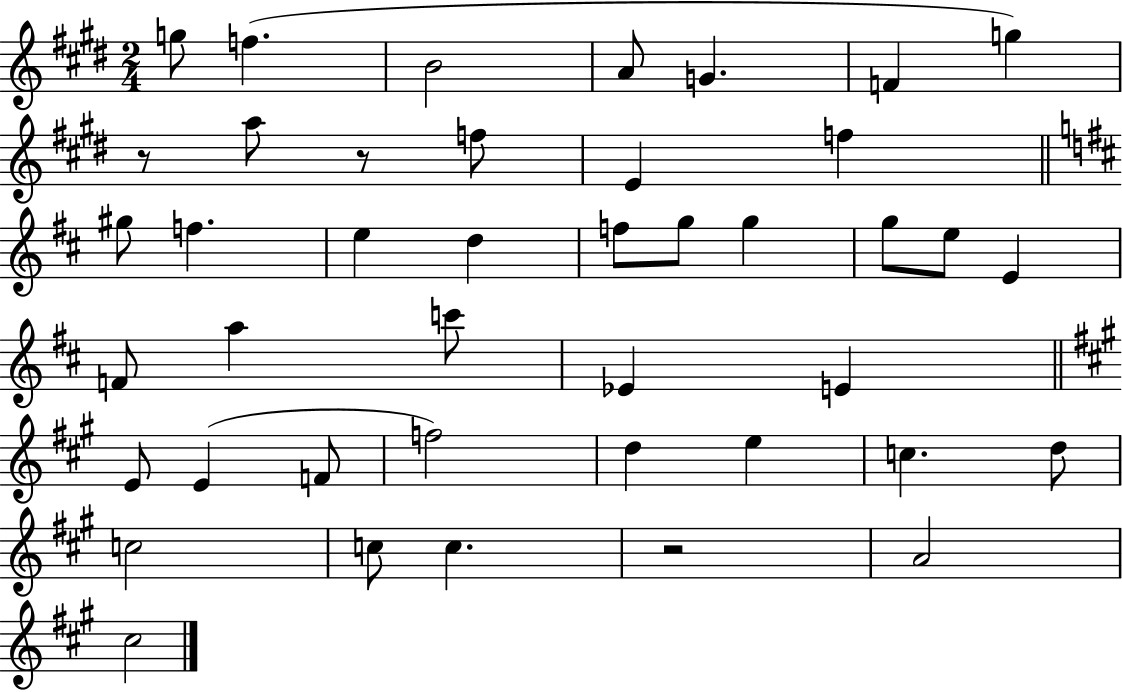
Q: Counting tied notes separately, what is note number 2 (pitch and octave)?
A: F5